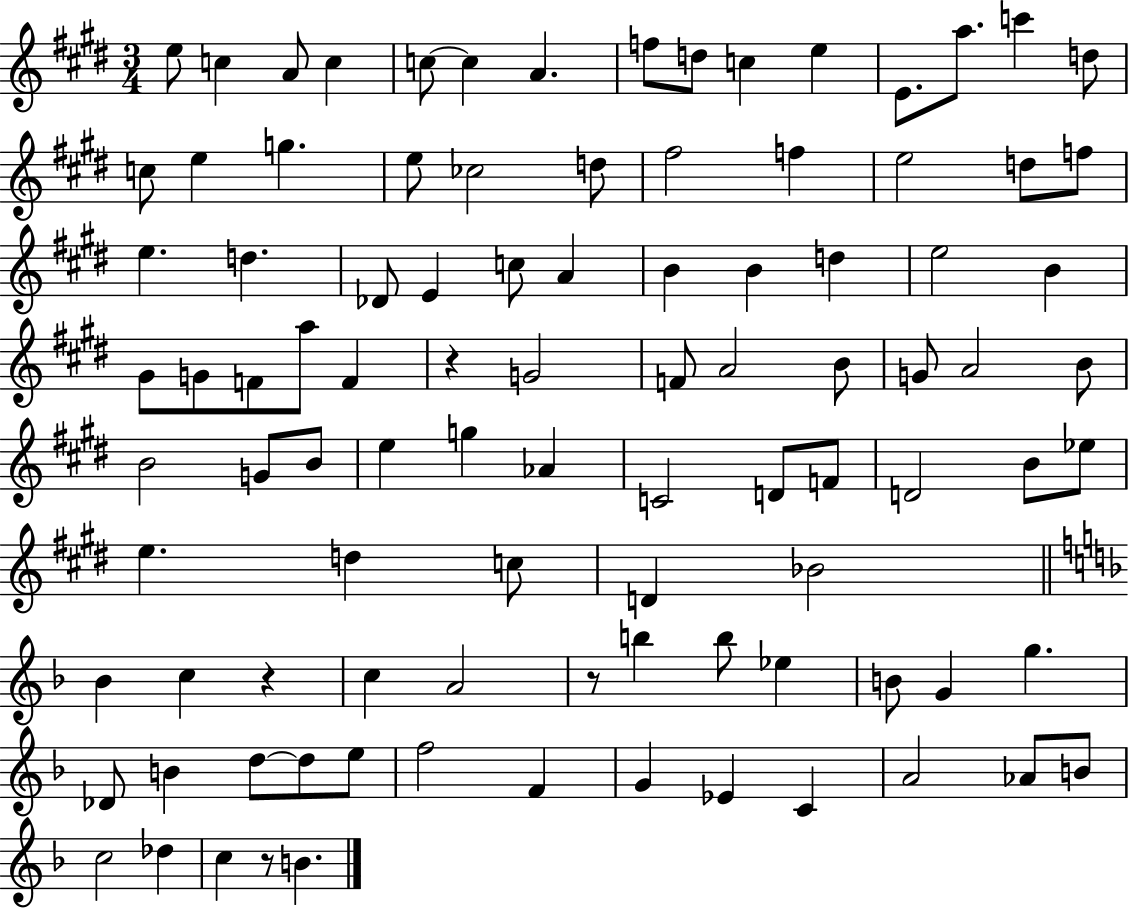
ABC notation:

X:1
T:
M:3/4
L:1/8
K:E
e =c2 A =c2 | =c- =c2 A3 | =f =d =c2 e2 | E3/2 a3/2 =c'2 =d |
=c e2 =g3 | e _c4 =d | f4 =f2 | e4 =d =f |
e3 =d3 | _D E2 =c A2 | B2 B2 =d2 | e4 B2 |
G =G =F a =F2 | z2 =G4 | =F A4 B | =G A4 B |
B4 =G B | e2 =g2 _A2 | =C4 =D =F | =D4 B _e |
e3 =d2 =c | =D2 _B4 ||
K:F
B2 c2 z2 | c2 A4 | z =b2 =b _e2 | =B G2 g3 |
_D =B2 =d- =d e | f4 F2 | G2 _E2 C2 | A4 _A =B |
c4 _d2 | c2 z =B3 |]